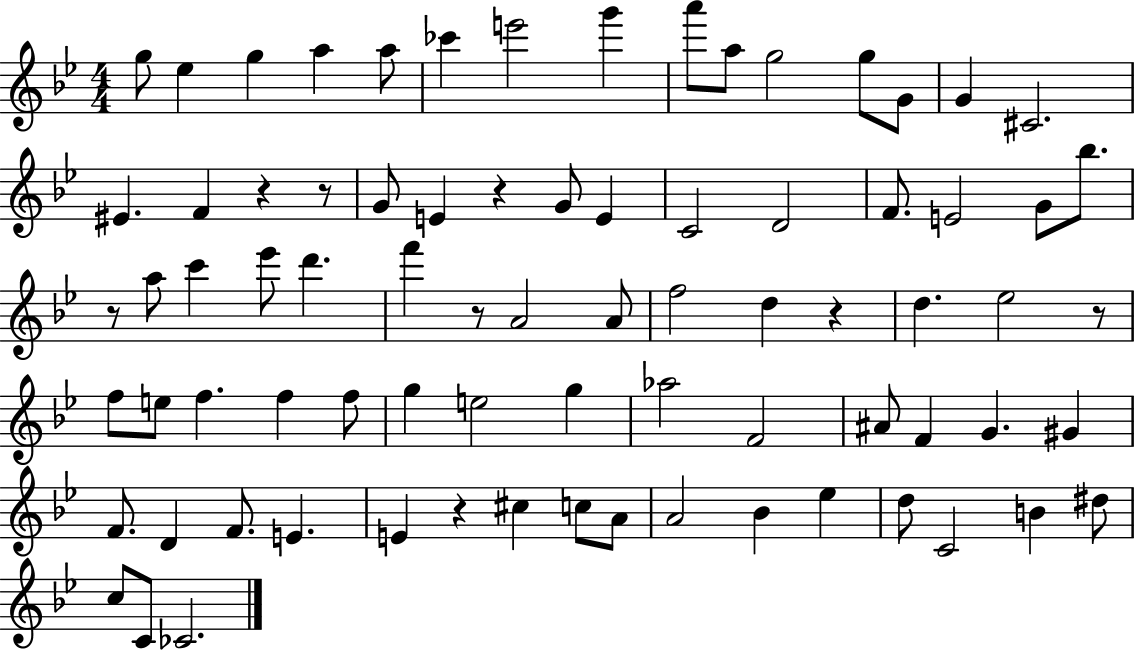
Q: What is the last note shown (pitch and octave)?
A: Cb4